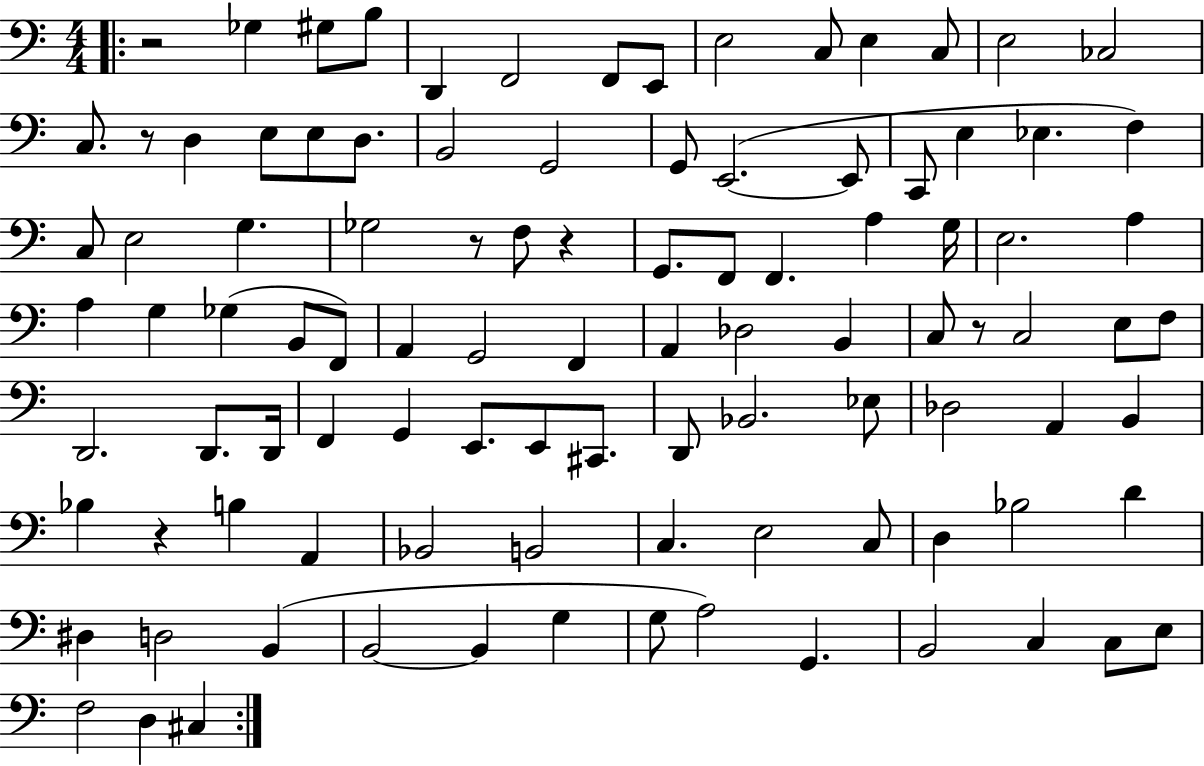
{
  \clef bass
  \numericTimeSignature
  \time 4/4
  \key c \major
  \repeat volta 2 { \bar ".|:" r2 ges4 gis8 b8 | d,4 f,2 f,8 e,8 | e2 c8 e4 c8 | e2 ces2 | \break c8. r8 d4 e8 e8 d8. | b,2 g,2 | g,8 e,2.~( e,8 | c,8 e4 ees4. f4) | \break c8 e2 g4. | ges2 r8 f8 r4 | g,8. f,8 f,4. a4 g16 | e2. a4 | \break a4 g4 ges4( b,8 f,8) | a,4 g,2 f,4 | a,4 des2 b,4 | c8 r8 c2 e8 f8 | \break d,2. d,8. d,16 | f,4 g,4 e,8. e,8 cis,8. | d,8 bes,2. ees8 | des2 a,4 b,4 | \break bes4 r4 b4 a,4 | bes,2 b,2 | c4. e2 c8 | d4 bes2 d'4 | \break dis4 d2 b,4( | b,2~ b,4 g4 | g8 a2) g,4. | b,2 c4 c8 e8 | \break f2 d4 cis4 | }
}